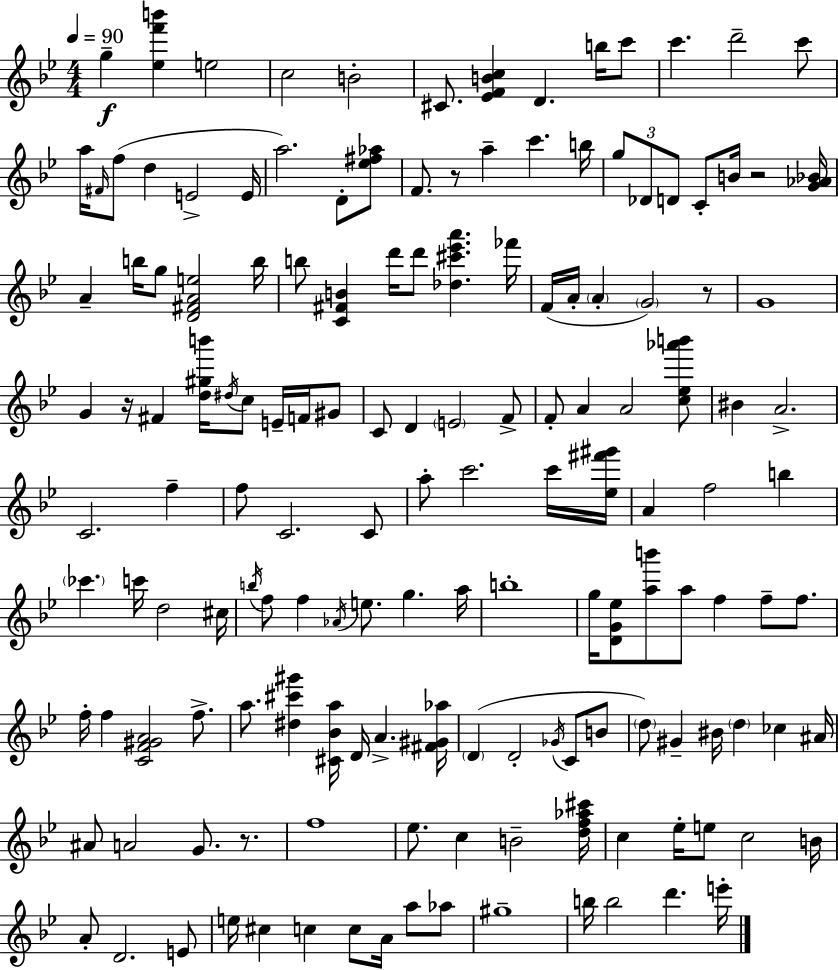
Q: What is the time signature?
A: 4/4